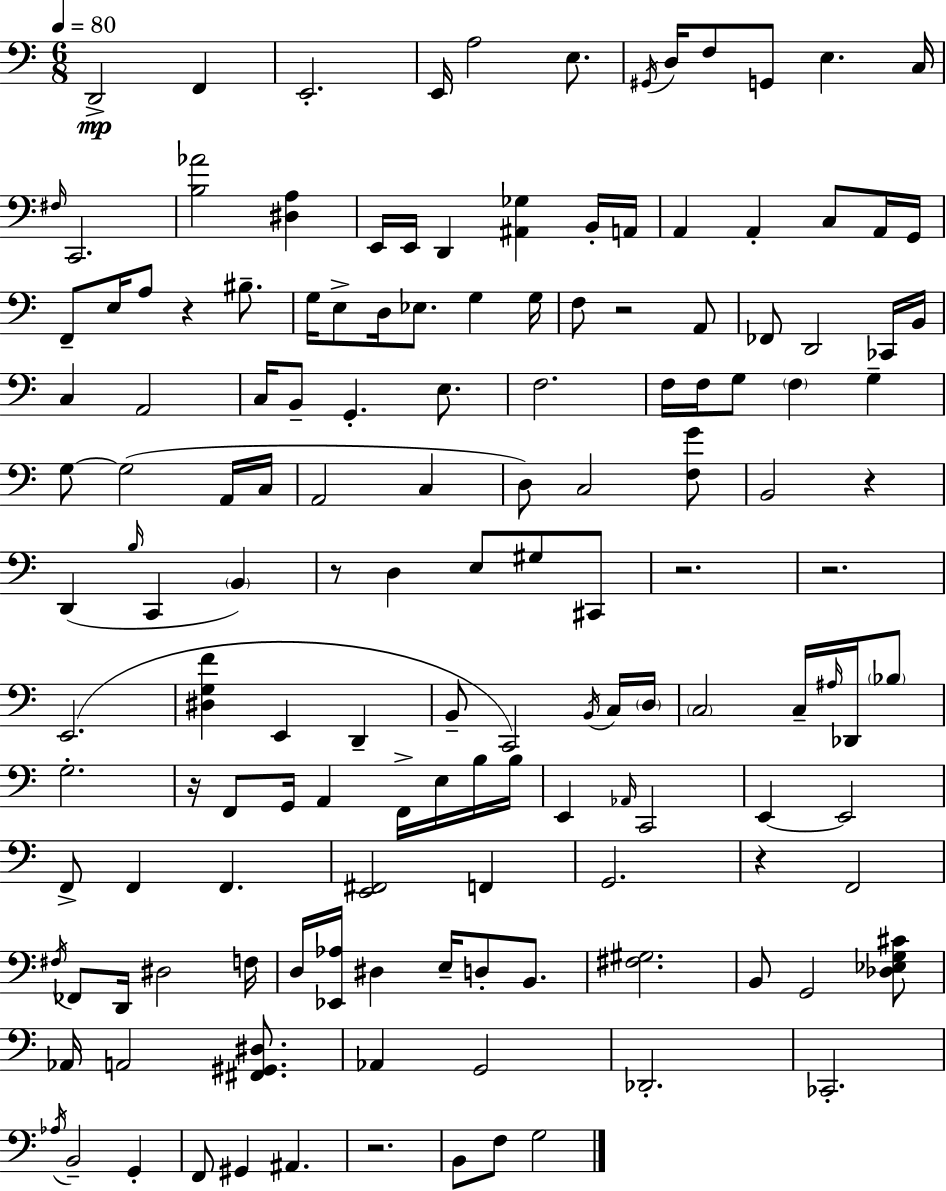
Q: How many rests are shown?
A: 9